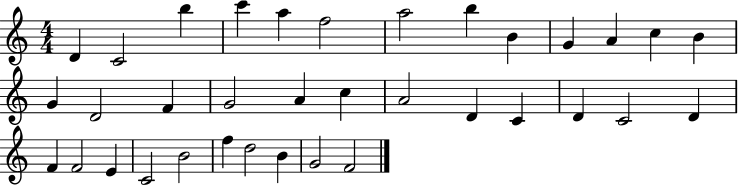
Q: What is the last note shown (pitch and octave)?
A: F4